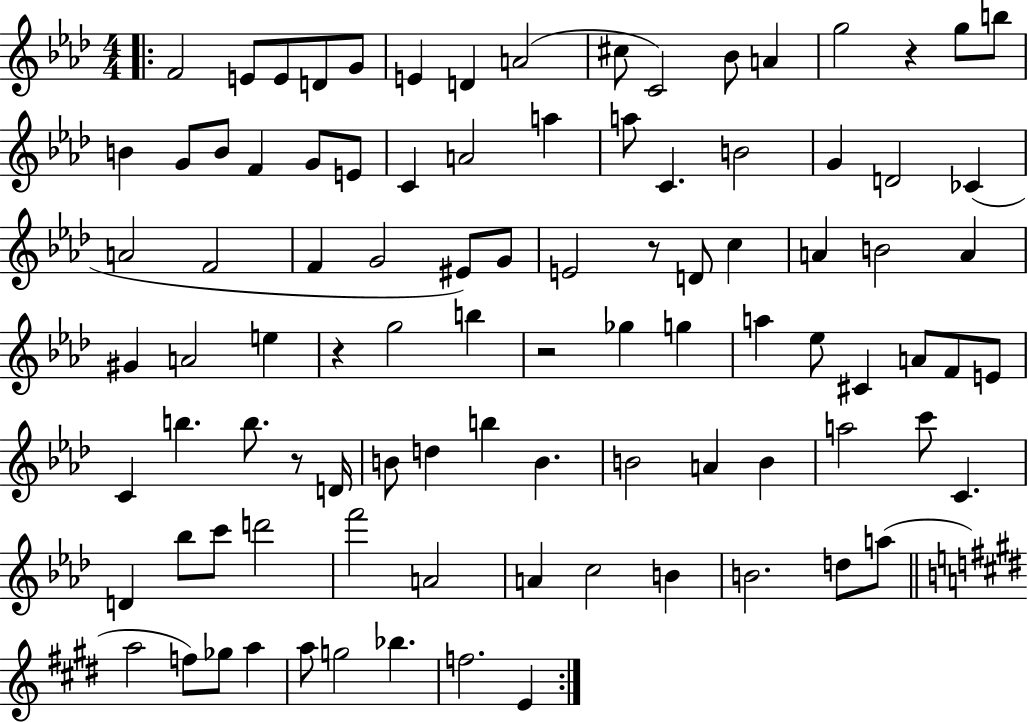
X:1
T:
M:4/4
L:1/8
K:Ab
|: F4 =E =E =D G | =E2 =D2 (=A4 | ^c =C4) B =A2 | g4 z2 g =b |
=B2 G =B F2 G =E | C2 =A4 =a2 | =a C3 =B4 | G2 =D4 (_C2 |
=A4 F4 | F2 G4 ^E) G | =E4 z =D c2 | =A2 =B4 =A2 |
^G2 =A4 =e2 | z2 g4 =b2 | z4 _g2 =g2 | =a2 e ^C2 =A F =E |
C2 =b3 =b3/2 z =D/2 | =B =d2 =b2 =B3 | =B4 =A2 =B2 | =a4 c' C3 |
=D2 b c' =d'4 | f'4 =A4 | =A2 c4 =B2 | =B6 =d (=a ||
K:E
a4 =f) _g a2 | a =g4 _b3 | =f6 E2 :|